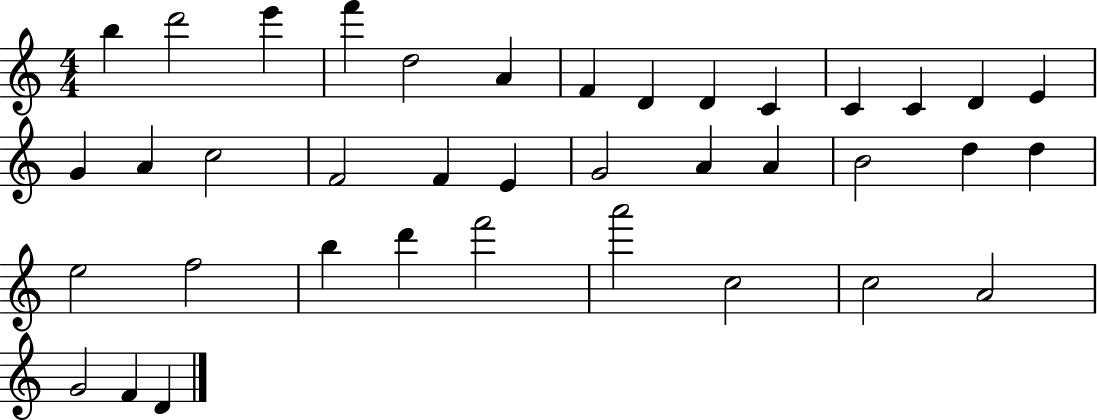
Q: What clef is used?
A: treble